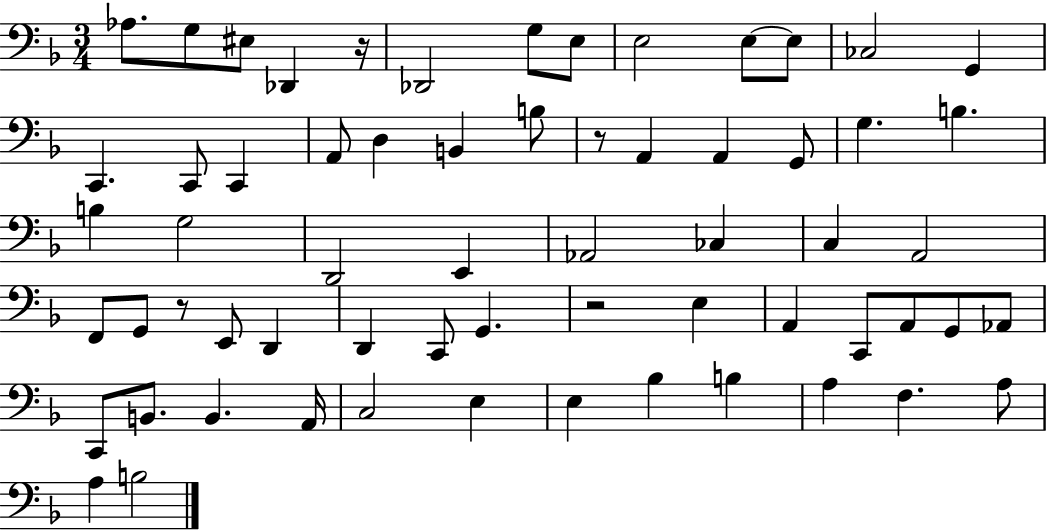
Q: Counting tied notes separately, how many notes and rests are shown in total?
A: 63